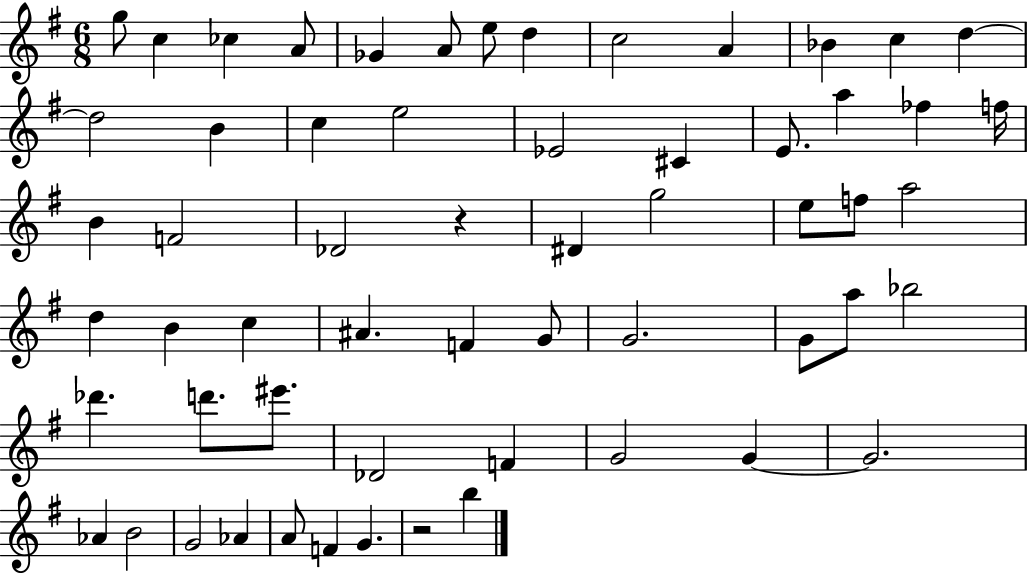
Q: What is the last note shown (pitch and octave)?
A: B5